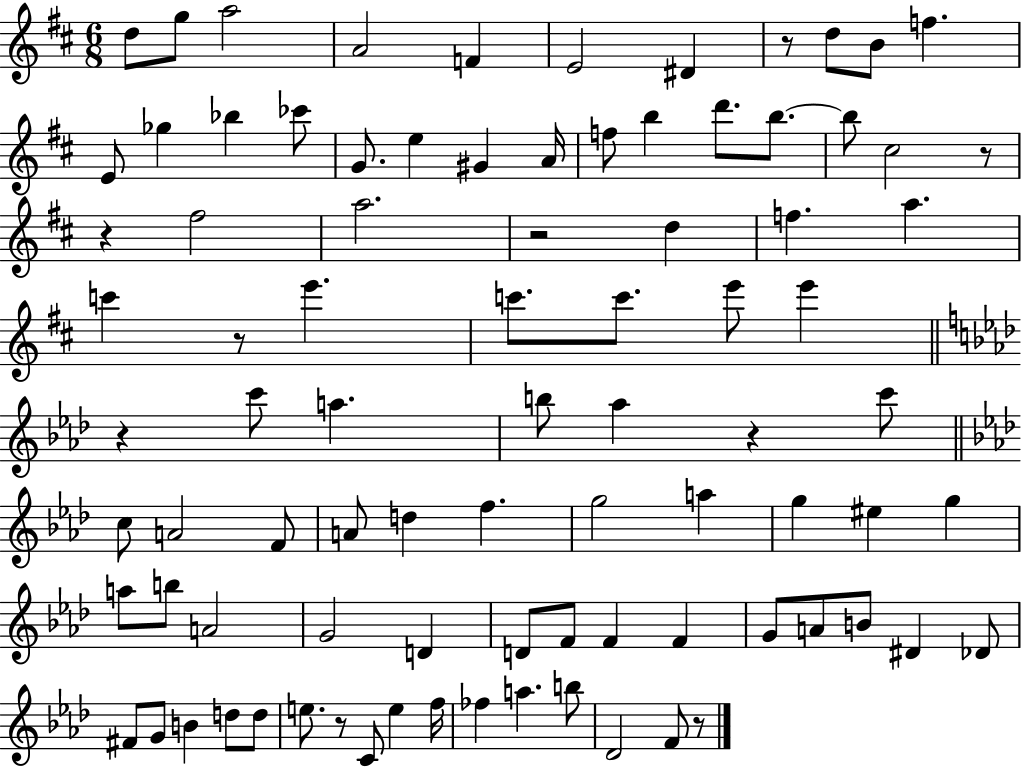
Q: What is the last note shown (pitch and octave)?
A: F4